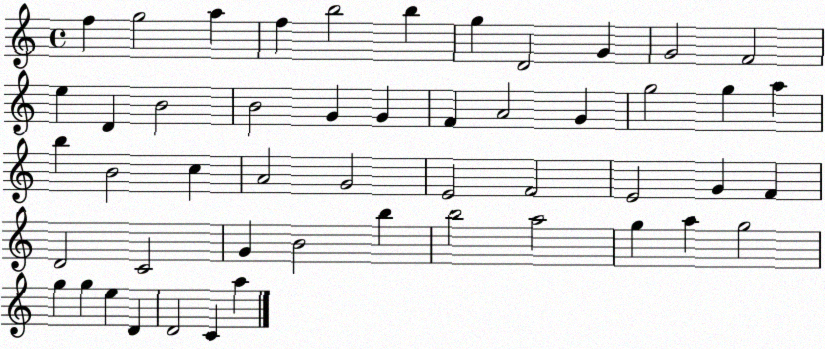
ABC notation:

X:1
T:
M:C
L:1/8
K:C
f2 g4 a2 | f2 b4 b2 | g2 D4 G2 | G4 F4 |
e2 D2 B4 | B4 G2 G2 | F2 A4 G2 | g4 g2 a2 |
b2 B4 c2 | A4 G4 | E4 F4 | E4 G2 F2 |
D4 C4 | G2 B4 b2 | b4 a4 | g2 a2 g4 |
g2 g2 e2 D2 | D4 C2 a2 |]